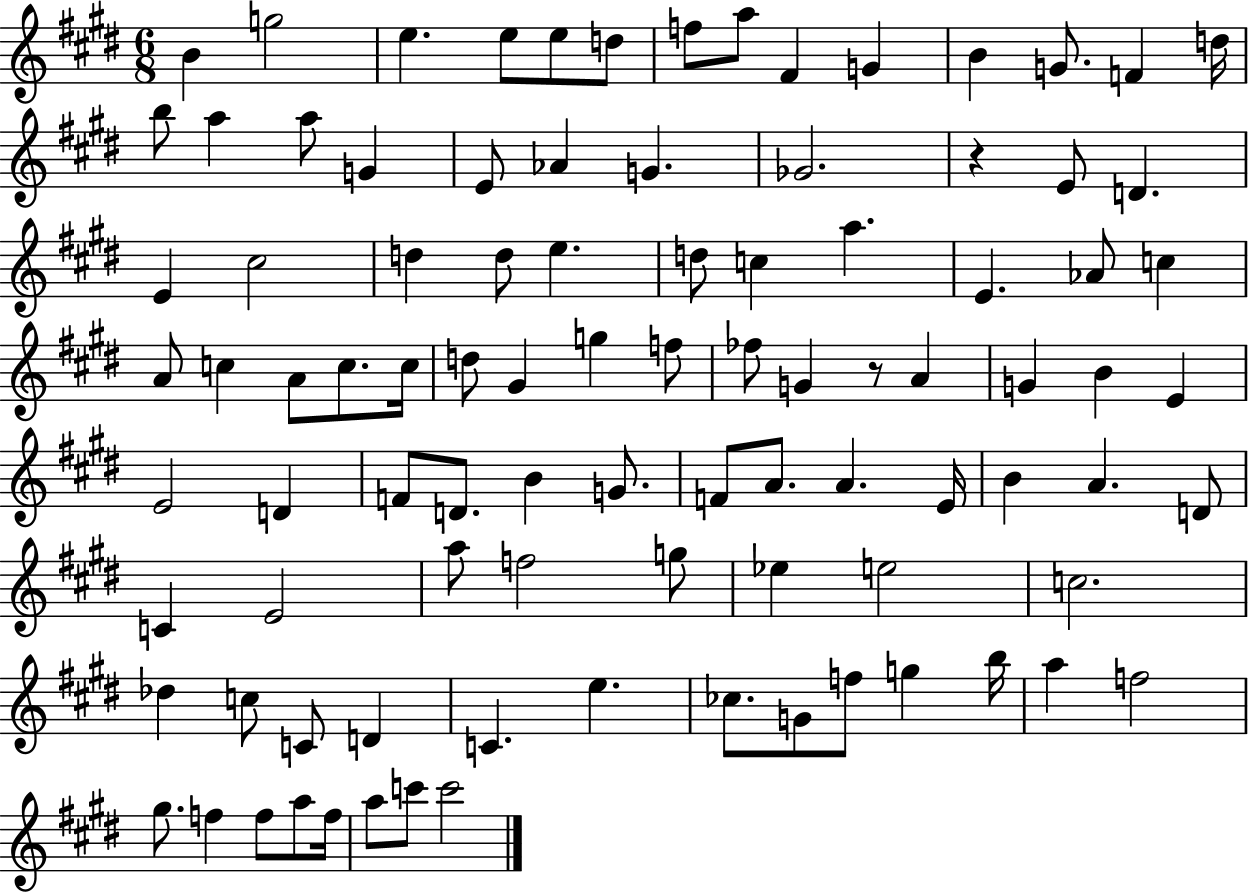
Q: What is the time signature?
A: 6/8